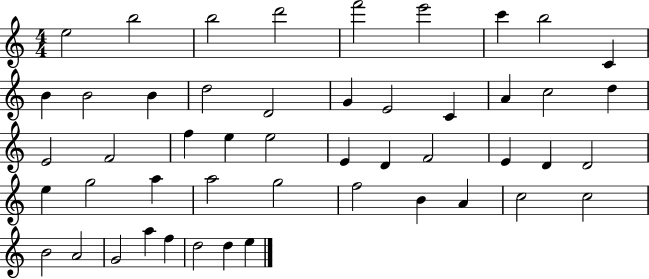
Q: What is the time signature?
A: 4/4